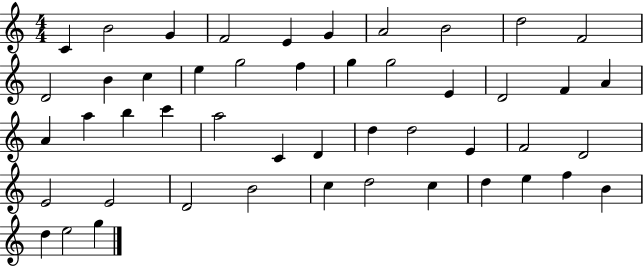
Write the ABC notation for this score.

X:1
T:
M:4/4
L:1/8
K:C
C2 B4 G2 | F4 E2 G2 | A4 B4 | d4 F4 |
D4 B2 c2 | e2 g4 f2 | g2 g4 E2 | D4 F2 A2 |
A2 a2 b2 c'2 | a4 C2 D2 | d2 d4 E2 | F4 D4 |
E4 E4 | D4 B4 | c2 d4 c2 | d2 e2 f2 B2 |
d2 e4 g2 |]